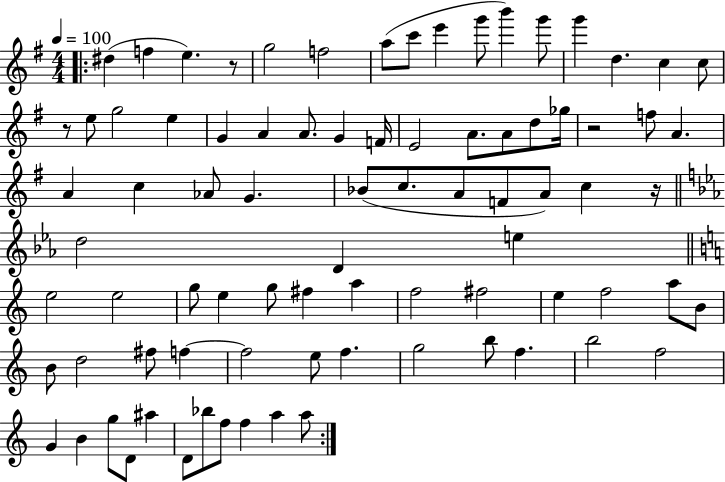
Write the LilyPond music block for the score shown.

{
  \clef treble
  \numericTimeSignature
  \time 4/4
  \key g \major
  \tempo 4 = 100
  \repeat volta 2 { \bar ".|:" dis''4( f''4 e''4.) r8 | g''2 f''2 | a''8( c'''8 e'''4 g'''8 b'''4) g'''8 | g'''4 d''4. c''4 c''8 | \break r8 e''8 g''2 e''4 | g'4 a'4 a'8. g'4 f'16 | e'2 a'8. a'8 d''8 ges''16 | r2 f''8 a'4. | \break a'4 c''4 aes'8 g'4. | bes'8( c''8. a'8 f'8 a'8) c''4 r16 | \bar "||" \break \key c \minor d''2 d'4 e''4 | \bar "||" \break \key a \minor e''2 e''2 | g''8 e''4 g''8 fis''4 a''4 | f''2 fis''2 | e''4 f''2 a''8 b'8 | \break b'8 d''2 fis''8 f''4~ | f''2 e''8 f''4. | g''2 b''8 f''4. | b''2 f''2 | \break g'4 b'4 g''8 d'8 ais''4 | d'8 bes''8 f''8 f''4 a''4 a''8 | }
}